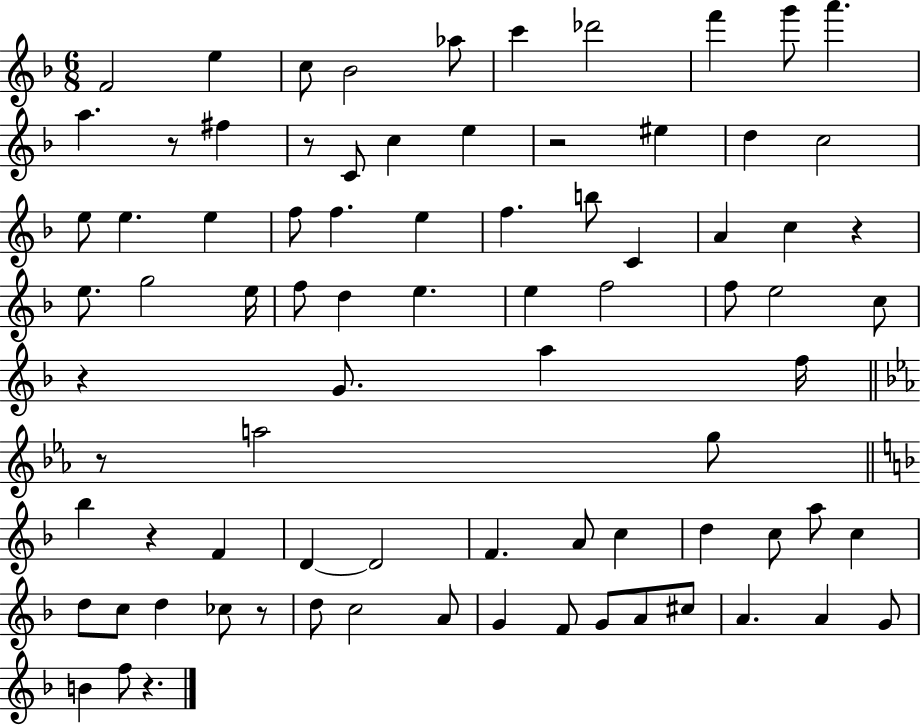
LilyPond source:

{
  \clef treble
  \numericTimeSignature
  \time 6/8
  \key f \major
  f'2 e''4 | c''8 bes'2 aes''8 | c'''4 des'''2 | f'''4 g'''8 a'''4. | \break a''4. r8 fis''4 | r8 c'8 c''4 e''4 | r2 eis''4 | d''4 c''2 | \break e''8 e''4. e''4 | f''8 f''4. e''4 | f''4. b''8 c'4 | a'4 c''4 r4 | \break e''8. g''2 e''16 | f''8 d''4 e''4. | e''4 f''2 | f''8 e''2 c''8 | \break r4 g'8. a''4 f''16 | \bar "||" \break \key c \minor r8 a''2 g''8 | \bar "||" \break \key d \minor bes''4 r4 f'4 | d'4~ d'2 | f'4. a'8 c''4 | d''4 c''8 a''8 c''4 | \break d''8 c''8 d''4 ces''8 r8 | d''8 c''2 a'8 | g'4 f'8 g'8 a'8 cis''8 | a'4. a'4 g'8 | \break b'4 f''8 r4. | \bar "|."
}